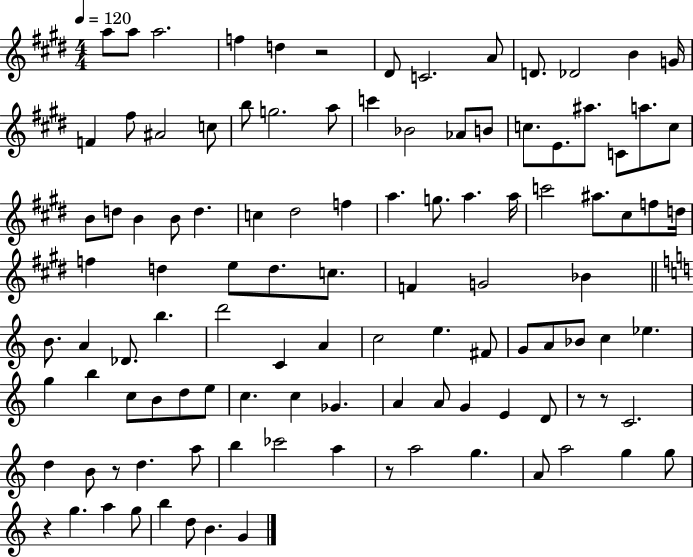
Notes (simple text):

A5/e A5/e A5/h. F5/q D5/q R/h D#4/e C4/h. A4/e D4/e. Db4/h B4/q G4/s F4/q F#5/e A#4/h C5/e B5/e G5/h. A5/e C6/q Bb4/h Ab4/e B4/e C5/e. E4/e. A#5/e. C4/e A5/e. C5/e B4/e D5/e B4/q B4/e D5/q. C5/q D#5/h F5/q A5/q. G5/e. A5/q. A5/s C6/h A#5/e. C#5/e F5/e D5/s F5/q D5/q E5/e D5/e. C5/e. F4/q G4/h Bb4/q B4/e. A4/q Db4/e. B5/q. D6/h C4/q A4/q C5/h E5/q. F#4/e G4/e A4/e Bb4/e C5/q Eb5/q. G5/q B5/q C5/e B4/e D5/e E5/e C5/q. C5/q Gb4/q. A4/q A4/e G4/q E4/q D4/e R/e R/e C4/h. D5/q B4/e R/e D5/q. A5/e B5/q Cb6/h A5/q R/e A5/h G5/q. A4/e A5/h G5/q G5/e R/q G5/q. A5/q G5/e B5/q D5/e B4/q. G4/q